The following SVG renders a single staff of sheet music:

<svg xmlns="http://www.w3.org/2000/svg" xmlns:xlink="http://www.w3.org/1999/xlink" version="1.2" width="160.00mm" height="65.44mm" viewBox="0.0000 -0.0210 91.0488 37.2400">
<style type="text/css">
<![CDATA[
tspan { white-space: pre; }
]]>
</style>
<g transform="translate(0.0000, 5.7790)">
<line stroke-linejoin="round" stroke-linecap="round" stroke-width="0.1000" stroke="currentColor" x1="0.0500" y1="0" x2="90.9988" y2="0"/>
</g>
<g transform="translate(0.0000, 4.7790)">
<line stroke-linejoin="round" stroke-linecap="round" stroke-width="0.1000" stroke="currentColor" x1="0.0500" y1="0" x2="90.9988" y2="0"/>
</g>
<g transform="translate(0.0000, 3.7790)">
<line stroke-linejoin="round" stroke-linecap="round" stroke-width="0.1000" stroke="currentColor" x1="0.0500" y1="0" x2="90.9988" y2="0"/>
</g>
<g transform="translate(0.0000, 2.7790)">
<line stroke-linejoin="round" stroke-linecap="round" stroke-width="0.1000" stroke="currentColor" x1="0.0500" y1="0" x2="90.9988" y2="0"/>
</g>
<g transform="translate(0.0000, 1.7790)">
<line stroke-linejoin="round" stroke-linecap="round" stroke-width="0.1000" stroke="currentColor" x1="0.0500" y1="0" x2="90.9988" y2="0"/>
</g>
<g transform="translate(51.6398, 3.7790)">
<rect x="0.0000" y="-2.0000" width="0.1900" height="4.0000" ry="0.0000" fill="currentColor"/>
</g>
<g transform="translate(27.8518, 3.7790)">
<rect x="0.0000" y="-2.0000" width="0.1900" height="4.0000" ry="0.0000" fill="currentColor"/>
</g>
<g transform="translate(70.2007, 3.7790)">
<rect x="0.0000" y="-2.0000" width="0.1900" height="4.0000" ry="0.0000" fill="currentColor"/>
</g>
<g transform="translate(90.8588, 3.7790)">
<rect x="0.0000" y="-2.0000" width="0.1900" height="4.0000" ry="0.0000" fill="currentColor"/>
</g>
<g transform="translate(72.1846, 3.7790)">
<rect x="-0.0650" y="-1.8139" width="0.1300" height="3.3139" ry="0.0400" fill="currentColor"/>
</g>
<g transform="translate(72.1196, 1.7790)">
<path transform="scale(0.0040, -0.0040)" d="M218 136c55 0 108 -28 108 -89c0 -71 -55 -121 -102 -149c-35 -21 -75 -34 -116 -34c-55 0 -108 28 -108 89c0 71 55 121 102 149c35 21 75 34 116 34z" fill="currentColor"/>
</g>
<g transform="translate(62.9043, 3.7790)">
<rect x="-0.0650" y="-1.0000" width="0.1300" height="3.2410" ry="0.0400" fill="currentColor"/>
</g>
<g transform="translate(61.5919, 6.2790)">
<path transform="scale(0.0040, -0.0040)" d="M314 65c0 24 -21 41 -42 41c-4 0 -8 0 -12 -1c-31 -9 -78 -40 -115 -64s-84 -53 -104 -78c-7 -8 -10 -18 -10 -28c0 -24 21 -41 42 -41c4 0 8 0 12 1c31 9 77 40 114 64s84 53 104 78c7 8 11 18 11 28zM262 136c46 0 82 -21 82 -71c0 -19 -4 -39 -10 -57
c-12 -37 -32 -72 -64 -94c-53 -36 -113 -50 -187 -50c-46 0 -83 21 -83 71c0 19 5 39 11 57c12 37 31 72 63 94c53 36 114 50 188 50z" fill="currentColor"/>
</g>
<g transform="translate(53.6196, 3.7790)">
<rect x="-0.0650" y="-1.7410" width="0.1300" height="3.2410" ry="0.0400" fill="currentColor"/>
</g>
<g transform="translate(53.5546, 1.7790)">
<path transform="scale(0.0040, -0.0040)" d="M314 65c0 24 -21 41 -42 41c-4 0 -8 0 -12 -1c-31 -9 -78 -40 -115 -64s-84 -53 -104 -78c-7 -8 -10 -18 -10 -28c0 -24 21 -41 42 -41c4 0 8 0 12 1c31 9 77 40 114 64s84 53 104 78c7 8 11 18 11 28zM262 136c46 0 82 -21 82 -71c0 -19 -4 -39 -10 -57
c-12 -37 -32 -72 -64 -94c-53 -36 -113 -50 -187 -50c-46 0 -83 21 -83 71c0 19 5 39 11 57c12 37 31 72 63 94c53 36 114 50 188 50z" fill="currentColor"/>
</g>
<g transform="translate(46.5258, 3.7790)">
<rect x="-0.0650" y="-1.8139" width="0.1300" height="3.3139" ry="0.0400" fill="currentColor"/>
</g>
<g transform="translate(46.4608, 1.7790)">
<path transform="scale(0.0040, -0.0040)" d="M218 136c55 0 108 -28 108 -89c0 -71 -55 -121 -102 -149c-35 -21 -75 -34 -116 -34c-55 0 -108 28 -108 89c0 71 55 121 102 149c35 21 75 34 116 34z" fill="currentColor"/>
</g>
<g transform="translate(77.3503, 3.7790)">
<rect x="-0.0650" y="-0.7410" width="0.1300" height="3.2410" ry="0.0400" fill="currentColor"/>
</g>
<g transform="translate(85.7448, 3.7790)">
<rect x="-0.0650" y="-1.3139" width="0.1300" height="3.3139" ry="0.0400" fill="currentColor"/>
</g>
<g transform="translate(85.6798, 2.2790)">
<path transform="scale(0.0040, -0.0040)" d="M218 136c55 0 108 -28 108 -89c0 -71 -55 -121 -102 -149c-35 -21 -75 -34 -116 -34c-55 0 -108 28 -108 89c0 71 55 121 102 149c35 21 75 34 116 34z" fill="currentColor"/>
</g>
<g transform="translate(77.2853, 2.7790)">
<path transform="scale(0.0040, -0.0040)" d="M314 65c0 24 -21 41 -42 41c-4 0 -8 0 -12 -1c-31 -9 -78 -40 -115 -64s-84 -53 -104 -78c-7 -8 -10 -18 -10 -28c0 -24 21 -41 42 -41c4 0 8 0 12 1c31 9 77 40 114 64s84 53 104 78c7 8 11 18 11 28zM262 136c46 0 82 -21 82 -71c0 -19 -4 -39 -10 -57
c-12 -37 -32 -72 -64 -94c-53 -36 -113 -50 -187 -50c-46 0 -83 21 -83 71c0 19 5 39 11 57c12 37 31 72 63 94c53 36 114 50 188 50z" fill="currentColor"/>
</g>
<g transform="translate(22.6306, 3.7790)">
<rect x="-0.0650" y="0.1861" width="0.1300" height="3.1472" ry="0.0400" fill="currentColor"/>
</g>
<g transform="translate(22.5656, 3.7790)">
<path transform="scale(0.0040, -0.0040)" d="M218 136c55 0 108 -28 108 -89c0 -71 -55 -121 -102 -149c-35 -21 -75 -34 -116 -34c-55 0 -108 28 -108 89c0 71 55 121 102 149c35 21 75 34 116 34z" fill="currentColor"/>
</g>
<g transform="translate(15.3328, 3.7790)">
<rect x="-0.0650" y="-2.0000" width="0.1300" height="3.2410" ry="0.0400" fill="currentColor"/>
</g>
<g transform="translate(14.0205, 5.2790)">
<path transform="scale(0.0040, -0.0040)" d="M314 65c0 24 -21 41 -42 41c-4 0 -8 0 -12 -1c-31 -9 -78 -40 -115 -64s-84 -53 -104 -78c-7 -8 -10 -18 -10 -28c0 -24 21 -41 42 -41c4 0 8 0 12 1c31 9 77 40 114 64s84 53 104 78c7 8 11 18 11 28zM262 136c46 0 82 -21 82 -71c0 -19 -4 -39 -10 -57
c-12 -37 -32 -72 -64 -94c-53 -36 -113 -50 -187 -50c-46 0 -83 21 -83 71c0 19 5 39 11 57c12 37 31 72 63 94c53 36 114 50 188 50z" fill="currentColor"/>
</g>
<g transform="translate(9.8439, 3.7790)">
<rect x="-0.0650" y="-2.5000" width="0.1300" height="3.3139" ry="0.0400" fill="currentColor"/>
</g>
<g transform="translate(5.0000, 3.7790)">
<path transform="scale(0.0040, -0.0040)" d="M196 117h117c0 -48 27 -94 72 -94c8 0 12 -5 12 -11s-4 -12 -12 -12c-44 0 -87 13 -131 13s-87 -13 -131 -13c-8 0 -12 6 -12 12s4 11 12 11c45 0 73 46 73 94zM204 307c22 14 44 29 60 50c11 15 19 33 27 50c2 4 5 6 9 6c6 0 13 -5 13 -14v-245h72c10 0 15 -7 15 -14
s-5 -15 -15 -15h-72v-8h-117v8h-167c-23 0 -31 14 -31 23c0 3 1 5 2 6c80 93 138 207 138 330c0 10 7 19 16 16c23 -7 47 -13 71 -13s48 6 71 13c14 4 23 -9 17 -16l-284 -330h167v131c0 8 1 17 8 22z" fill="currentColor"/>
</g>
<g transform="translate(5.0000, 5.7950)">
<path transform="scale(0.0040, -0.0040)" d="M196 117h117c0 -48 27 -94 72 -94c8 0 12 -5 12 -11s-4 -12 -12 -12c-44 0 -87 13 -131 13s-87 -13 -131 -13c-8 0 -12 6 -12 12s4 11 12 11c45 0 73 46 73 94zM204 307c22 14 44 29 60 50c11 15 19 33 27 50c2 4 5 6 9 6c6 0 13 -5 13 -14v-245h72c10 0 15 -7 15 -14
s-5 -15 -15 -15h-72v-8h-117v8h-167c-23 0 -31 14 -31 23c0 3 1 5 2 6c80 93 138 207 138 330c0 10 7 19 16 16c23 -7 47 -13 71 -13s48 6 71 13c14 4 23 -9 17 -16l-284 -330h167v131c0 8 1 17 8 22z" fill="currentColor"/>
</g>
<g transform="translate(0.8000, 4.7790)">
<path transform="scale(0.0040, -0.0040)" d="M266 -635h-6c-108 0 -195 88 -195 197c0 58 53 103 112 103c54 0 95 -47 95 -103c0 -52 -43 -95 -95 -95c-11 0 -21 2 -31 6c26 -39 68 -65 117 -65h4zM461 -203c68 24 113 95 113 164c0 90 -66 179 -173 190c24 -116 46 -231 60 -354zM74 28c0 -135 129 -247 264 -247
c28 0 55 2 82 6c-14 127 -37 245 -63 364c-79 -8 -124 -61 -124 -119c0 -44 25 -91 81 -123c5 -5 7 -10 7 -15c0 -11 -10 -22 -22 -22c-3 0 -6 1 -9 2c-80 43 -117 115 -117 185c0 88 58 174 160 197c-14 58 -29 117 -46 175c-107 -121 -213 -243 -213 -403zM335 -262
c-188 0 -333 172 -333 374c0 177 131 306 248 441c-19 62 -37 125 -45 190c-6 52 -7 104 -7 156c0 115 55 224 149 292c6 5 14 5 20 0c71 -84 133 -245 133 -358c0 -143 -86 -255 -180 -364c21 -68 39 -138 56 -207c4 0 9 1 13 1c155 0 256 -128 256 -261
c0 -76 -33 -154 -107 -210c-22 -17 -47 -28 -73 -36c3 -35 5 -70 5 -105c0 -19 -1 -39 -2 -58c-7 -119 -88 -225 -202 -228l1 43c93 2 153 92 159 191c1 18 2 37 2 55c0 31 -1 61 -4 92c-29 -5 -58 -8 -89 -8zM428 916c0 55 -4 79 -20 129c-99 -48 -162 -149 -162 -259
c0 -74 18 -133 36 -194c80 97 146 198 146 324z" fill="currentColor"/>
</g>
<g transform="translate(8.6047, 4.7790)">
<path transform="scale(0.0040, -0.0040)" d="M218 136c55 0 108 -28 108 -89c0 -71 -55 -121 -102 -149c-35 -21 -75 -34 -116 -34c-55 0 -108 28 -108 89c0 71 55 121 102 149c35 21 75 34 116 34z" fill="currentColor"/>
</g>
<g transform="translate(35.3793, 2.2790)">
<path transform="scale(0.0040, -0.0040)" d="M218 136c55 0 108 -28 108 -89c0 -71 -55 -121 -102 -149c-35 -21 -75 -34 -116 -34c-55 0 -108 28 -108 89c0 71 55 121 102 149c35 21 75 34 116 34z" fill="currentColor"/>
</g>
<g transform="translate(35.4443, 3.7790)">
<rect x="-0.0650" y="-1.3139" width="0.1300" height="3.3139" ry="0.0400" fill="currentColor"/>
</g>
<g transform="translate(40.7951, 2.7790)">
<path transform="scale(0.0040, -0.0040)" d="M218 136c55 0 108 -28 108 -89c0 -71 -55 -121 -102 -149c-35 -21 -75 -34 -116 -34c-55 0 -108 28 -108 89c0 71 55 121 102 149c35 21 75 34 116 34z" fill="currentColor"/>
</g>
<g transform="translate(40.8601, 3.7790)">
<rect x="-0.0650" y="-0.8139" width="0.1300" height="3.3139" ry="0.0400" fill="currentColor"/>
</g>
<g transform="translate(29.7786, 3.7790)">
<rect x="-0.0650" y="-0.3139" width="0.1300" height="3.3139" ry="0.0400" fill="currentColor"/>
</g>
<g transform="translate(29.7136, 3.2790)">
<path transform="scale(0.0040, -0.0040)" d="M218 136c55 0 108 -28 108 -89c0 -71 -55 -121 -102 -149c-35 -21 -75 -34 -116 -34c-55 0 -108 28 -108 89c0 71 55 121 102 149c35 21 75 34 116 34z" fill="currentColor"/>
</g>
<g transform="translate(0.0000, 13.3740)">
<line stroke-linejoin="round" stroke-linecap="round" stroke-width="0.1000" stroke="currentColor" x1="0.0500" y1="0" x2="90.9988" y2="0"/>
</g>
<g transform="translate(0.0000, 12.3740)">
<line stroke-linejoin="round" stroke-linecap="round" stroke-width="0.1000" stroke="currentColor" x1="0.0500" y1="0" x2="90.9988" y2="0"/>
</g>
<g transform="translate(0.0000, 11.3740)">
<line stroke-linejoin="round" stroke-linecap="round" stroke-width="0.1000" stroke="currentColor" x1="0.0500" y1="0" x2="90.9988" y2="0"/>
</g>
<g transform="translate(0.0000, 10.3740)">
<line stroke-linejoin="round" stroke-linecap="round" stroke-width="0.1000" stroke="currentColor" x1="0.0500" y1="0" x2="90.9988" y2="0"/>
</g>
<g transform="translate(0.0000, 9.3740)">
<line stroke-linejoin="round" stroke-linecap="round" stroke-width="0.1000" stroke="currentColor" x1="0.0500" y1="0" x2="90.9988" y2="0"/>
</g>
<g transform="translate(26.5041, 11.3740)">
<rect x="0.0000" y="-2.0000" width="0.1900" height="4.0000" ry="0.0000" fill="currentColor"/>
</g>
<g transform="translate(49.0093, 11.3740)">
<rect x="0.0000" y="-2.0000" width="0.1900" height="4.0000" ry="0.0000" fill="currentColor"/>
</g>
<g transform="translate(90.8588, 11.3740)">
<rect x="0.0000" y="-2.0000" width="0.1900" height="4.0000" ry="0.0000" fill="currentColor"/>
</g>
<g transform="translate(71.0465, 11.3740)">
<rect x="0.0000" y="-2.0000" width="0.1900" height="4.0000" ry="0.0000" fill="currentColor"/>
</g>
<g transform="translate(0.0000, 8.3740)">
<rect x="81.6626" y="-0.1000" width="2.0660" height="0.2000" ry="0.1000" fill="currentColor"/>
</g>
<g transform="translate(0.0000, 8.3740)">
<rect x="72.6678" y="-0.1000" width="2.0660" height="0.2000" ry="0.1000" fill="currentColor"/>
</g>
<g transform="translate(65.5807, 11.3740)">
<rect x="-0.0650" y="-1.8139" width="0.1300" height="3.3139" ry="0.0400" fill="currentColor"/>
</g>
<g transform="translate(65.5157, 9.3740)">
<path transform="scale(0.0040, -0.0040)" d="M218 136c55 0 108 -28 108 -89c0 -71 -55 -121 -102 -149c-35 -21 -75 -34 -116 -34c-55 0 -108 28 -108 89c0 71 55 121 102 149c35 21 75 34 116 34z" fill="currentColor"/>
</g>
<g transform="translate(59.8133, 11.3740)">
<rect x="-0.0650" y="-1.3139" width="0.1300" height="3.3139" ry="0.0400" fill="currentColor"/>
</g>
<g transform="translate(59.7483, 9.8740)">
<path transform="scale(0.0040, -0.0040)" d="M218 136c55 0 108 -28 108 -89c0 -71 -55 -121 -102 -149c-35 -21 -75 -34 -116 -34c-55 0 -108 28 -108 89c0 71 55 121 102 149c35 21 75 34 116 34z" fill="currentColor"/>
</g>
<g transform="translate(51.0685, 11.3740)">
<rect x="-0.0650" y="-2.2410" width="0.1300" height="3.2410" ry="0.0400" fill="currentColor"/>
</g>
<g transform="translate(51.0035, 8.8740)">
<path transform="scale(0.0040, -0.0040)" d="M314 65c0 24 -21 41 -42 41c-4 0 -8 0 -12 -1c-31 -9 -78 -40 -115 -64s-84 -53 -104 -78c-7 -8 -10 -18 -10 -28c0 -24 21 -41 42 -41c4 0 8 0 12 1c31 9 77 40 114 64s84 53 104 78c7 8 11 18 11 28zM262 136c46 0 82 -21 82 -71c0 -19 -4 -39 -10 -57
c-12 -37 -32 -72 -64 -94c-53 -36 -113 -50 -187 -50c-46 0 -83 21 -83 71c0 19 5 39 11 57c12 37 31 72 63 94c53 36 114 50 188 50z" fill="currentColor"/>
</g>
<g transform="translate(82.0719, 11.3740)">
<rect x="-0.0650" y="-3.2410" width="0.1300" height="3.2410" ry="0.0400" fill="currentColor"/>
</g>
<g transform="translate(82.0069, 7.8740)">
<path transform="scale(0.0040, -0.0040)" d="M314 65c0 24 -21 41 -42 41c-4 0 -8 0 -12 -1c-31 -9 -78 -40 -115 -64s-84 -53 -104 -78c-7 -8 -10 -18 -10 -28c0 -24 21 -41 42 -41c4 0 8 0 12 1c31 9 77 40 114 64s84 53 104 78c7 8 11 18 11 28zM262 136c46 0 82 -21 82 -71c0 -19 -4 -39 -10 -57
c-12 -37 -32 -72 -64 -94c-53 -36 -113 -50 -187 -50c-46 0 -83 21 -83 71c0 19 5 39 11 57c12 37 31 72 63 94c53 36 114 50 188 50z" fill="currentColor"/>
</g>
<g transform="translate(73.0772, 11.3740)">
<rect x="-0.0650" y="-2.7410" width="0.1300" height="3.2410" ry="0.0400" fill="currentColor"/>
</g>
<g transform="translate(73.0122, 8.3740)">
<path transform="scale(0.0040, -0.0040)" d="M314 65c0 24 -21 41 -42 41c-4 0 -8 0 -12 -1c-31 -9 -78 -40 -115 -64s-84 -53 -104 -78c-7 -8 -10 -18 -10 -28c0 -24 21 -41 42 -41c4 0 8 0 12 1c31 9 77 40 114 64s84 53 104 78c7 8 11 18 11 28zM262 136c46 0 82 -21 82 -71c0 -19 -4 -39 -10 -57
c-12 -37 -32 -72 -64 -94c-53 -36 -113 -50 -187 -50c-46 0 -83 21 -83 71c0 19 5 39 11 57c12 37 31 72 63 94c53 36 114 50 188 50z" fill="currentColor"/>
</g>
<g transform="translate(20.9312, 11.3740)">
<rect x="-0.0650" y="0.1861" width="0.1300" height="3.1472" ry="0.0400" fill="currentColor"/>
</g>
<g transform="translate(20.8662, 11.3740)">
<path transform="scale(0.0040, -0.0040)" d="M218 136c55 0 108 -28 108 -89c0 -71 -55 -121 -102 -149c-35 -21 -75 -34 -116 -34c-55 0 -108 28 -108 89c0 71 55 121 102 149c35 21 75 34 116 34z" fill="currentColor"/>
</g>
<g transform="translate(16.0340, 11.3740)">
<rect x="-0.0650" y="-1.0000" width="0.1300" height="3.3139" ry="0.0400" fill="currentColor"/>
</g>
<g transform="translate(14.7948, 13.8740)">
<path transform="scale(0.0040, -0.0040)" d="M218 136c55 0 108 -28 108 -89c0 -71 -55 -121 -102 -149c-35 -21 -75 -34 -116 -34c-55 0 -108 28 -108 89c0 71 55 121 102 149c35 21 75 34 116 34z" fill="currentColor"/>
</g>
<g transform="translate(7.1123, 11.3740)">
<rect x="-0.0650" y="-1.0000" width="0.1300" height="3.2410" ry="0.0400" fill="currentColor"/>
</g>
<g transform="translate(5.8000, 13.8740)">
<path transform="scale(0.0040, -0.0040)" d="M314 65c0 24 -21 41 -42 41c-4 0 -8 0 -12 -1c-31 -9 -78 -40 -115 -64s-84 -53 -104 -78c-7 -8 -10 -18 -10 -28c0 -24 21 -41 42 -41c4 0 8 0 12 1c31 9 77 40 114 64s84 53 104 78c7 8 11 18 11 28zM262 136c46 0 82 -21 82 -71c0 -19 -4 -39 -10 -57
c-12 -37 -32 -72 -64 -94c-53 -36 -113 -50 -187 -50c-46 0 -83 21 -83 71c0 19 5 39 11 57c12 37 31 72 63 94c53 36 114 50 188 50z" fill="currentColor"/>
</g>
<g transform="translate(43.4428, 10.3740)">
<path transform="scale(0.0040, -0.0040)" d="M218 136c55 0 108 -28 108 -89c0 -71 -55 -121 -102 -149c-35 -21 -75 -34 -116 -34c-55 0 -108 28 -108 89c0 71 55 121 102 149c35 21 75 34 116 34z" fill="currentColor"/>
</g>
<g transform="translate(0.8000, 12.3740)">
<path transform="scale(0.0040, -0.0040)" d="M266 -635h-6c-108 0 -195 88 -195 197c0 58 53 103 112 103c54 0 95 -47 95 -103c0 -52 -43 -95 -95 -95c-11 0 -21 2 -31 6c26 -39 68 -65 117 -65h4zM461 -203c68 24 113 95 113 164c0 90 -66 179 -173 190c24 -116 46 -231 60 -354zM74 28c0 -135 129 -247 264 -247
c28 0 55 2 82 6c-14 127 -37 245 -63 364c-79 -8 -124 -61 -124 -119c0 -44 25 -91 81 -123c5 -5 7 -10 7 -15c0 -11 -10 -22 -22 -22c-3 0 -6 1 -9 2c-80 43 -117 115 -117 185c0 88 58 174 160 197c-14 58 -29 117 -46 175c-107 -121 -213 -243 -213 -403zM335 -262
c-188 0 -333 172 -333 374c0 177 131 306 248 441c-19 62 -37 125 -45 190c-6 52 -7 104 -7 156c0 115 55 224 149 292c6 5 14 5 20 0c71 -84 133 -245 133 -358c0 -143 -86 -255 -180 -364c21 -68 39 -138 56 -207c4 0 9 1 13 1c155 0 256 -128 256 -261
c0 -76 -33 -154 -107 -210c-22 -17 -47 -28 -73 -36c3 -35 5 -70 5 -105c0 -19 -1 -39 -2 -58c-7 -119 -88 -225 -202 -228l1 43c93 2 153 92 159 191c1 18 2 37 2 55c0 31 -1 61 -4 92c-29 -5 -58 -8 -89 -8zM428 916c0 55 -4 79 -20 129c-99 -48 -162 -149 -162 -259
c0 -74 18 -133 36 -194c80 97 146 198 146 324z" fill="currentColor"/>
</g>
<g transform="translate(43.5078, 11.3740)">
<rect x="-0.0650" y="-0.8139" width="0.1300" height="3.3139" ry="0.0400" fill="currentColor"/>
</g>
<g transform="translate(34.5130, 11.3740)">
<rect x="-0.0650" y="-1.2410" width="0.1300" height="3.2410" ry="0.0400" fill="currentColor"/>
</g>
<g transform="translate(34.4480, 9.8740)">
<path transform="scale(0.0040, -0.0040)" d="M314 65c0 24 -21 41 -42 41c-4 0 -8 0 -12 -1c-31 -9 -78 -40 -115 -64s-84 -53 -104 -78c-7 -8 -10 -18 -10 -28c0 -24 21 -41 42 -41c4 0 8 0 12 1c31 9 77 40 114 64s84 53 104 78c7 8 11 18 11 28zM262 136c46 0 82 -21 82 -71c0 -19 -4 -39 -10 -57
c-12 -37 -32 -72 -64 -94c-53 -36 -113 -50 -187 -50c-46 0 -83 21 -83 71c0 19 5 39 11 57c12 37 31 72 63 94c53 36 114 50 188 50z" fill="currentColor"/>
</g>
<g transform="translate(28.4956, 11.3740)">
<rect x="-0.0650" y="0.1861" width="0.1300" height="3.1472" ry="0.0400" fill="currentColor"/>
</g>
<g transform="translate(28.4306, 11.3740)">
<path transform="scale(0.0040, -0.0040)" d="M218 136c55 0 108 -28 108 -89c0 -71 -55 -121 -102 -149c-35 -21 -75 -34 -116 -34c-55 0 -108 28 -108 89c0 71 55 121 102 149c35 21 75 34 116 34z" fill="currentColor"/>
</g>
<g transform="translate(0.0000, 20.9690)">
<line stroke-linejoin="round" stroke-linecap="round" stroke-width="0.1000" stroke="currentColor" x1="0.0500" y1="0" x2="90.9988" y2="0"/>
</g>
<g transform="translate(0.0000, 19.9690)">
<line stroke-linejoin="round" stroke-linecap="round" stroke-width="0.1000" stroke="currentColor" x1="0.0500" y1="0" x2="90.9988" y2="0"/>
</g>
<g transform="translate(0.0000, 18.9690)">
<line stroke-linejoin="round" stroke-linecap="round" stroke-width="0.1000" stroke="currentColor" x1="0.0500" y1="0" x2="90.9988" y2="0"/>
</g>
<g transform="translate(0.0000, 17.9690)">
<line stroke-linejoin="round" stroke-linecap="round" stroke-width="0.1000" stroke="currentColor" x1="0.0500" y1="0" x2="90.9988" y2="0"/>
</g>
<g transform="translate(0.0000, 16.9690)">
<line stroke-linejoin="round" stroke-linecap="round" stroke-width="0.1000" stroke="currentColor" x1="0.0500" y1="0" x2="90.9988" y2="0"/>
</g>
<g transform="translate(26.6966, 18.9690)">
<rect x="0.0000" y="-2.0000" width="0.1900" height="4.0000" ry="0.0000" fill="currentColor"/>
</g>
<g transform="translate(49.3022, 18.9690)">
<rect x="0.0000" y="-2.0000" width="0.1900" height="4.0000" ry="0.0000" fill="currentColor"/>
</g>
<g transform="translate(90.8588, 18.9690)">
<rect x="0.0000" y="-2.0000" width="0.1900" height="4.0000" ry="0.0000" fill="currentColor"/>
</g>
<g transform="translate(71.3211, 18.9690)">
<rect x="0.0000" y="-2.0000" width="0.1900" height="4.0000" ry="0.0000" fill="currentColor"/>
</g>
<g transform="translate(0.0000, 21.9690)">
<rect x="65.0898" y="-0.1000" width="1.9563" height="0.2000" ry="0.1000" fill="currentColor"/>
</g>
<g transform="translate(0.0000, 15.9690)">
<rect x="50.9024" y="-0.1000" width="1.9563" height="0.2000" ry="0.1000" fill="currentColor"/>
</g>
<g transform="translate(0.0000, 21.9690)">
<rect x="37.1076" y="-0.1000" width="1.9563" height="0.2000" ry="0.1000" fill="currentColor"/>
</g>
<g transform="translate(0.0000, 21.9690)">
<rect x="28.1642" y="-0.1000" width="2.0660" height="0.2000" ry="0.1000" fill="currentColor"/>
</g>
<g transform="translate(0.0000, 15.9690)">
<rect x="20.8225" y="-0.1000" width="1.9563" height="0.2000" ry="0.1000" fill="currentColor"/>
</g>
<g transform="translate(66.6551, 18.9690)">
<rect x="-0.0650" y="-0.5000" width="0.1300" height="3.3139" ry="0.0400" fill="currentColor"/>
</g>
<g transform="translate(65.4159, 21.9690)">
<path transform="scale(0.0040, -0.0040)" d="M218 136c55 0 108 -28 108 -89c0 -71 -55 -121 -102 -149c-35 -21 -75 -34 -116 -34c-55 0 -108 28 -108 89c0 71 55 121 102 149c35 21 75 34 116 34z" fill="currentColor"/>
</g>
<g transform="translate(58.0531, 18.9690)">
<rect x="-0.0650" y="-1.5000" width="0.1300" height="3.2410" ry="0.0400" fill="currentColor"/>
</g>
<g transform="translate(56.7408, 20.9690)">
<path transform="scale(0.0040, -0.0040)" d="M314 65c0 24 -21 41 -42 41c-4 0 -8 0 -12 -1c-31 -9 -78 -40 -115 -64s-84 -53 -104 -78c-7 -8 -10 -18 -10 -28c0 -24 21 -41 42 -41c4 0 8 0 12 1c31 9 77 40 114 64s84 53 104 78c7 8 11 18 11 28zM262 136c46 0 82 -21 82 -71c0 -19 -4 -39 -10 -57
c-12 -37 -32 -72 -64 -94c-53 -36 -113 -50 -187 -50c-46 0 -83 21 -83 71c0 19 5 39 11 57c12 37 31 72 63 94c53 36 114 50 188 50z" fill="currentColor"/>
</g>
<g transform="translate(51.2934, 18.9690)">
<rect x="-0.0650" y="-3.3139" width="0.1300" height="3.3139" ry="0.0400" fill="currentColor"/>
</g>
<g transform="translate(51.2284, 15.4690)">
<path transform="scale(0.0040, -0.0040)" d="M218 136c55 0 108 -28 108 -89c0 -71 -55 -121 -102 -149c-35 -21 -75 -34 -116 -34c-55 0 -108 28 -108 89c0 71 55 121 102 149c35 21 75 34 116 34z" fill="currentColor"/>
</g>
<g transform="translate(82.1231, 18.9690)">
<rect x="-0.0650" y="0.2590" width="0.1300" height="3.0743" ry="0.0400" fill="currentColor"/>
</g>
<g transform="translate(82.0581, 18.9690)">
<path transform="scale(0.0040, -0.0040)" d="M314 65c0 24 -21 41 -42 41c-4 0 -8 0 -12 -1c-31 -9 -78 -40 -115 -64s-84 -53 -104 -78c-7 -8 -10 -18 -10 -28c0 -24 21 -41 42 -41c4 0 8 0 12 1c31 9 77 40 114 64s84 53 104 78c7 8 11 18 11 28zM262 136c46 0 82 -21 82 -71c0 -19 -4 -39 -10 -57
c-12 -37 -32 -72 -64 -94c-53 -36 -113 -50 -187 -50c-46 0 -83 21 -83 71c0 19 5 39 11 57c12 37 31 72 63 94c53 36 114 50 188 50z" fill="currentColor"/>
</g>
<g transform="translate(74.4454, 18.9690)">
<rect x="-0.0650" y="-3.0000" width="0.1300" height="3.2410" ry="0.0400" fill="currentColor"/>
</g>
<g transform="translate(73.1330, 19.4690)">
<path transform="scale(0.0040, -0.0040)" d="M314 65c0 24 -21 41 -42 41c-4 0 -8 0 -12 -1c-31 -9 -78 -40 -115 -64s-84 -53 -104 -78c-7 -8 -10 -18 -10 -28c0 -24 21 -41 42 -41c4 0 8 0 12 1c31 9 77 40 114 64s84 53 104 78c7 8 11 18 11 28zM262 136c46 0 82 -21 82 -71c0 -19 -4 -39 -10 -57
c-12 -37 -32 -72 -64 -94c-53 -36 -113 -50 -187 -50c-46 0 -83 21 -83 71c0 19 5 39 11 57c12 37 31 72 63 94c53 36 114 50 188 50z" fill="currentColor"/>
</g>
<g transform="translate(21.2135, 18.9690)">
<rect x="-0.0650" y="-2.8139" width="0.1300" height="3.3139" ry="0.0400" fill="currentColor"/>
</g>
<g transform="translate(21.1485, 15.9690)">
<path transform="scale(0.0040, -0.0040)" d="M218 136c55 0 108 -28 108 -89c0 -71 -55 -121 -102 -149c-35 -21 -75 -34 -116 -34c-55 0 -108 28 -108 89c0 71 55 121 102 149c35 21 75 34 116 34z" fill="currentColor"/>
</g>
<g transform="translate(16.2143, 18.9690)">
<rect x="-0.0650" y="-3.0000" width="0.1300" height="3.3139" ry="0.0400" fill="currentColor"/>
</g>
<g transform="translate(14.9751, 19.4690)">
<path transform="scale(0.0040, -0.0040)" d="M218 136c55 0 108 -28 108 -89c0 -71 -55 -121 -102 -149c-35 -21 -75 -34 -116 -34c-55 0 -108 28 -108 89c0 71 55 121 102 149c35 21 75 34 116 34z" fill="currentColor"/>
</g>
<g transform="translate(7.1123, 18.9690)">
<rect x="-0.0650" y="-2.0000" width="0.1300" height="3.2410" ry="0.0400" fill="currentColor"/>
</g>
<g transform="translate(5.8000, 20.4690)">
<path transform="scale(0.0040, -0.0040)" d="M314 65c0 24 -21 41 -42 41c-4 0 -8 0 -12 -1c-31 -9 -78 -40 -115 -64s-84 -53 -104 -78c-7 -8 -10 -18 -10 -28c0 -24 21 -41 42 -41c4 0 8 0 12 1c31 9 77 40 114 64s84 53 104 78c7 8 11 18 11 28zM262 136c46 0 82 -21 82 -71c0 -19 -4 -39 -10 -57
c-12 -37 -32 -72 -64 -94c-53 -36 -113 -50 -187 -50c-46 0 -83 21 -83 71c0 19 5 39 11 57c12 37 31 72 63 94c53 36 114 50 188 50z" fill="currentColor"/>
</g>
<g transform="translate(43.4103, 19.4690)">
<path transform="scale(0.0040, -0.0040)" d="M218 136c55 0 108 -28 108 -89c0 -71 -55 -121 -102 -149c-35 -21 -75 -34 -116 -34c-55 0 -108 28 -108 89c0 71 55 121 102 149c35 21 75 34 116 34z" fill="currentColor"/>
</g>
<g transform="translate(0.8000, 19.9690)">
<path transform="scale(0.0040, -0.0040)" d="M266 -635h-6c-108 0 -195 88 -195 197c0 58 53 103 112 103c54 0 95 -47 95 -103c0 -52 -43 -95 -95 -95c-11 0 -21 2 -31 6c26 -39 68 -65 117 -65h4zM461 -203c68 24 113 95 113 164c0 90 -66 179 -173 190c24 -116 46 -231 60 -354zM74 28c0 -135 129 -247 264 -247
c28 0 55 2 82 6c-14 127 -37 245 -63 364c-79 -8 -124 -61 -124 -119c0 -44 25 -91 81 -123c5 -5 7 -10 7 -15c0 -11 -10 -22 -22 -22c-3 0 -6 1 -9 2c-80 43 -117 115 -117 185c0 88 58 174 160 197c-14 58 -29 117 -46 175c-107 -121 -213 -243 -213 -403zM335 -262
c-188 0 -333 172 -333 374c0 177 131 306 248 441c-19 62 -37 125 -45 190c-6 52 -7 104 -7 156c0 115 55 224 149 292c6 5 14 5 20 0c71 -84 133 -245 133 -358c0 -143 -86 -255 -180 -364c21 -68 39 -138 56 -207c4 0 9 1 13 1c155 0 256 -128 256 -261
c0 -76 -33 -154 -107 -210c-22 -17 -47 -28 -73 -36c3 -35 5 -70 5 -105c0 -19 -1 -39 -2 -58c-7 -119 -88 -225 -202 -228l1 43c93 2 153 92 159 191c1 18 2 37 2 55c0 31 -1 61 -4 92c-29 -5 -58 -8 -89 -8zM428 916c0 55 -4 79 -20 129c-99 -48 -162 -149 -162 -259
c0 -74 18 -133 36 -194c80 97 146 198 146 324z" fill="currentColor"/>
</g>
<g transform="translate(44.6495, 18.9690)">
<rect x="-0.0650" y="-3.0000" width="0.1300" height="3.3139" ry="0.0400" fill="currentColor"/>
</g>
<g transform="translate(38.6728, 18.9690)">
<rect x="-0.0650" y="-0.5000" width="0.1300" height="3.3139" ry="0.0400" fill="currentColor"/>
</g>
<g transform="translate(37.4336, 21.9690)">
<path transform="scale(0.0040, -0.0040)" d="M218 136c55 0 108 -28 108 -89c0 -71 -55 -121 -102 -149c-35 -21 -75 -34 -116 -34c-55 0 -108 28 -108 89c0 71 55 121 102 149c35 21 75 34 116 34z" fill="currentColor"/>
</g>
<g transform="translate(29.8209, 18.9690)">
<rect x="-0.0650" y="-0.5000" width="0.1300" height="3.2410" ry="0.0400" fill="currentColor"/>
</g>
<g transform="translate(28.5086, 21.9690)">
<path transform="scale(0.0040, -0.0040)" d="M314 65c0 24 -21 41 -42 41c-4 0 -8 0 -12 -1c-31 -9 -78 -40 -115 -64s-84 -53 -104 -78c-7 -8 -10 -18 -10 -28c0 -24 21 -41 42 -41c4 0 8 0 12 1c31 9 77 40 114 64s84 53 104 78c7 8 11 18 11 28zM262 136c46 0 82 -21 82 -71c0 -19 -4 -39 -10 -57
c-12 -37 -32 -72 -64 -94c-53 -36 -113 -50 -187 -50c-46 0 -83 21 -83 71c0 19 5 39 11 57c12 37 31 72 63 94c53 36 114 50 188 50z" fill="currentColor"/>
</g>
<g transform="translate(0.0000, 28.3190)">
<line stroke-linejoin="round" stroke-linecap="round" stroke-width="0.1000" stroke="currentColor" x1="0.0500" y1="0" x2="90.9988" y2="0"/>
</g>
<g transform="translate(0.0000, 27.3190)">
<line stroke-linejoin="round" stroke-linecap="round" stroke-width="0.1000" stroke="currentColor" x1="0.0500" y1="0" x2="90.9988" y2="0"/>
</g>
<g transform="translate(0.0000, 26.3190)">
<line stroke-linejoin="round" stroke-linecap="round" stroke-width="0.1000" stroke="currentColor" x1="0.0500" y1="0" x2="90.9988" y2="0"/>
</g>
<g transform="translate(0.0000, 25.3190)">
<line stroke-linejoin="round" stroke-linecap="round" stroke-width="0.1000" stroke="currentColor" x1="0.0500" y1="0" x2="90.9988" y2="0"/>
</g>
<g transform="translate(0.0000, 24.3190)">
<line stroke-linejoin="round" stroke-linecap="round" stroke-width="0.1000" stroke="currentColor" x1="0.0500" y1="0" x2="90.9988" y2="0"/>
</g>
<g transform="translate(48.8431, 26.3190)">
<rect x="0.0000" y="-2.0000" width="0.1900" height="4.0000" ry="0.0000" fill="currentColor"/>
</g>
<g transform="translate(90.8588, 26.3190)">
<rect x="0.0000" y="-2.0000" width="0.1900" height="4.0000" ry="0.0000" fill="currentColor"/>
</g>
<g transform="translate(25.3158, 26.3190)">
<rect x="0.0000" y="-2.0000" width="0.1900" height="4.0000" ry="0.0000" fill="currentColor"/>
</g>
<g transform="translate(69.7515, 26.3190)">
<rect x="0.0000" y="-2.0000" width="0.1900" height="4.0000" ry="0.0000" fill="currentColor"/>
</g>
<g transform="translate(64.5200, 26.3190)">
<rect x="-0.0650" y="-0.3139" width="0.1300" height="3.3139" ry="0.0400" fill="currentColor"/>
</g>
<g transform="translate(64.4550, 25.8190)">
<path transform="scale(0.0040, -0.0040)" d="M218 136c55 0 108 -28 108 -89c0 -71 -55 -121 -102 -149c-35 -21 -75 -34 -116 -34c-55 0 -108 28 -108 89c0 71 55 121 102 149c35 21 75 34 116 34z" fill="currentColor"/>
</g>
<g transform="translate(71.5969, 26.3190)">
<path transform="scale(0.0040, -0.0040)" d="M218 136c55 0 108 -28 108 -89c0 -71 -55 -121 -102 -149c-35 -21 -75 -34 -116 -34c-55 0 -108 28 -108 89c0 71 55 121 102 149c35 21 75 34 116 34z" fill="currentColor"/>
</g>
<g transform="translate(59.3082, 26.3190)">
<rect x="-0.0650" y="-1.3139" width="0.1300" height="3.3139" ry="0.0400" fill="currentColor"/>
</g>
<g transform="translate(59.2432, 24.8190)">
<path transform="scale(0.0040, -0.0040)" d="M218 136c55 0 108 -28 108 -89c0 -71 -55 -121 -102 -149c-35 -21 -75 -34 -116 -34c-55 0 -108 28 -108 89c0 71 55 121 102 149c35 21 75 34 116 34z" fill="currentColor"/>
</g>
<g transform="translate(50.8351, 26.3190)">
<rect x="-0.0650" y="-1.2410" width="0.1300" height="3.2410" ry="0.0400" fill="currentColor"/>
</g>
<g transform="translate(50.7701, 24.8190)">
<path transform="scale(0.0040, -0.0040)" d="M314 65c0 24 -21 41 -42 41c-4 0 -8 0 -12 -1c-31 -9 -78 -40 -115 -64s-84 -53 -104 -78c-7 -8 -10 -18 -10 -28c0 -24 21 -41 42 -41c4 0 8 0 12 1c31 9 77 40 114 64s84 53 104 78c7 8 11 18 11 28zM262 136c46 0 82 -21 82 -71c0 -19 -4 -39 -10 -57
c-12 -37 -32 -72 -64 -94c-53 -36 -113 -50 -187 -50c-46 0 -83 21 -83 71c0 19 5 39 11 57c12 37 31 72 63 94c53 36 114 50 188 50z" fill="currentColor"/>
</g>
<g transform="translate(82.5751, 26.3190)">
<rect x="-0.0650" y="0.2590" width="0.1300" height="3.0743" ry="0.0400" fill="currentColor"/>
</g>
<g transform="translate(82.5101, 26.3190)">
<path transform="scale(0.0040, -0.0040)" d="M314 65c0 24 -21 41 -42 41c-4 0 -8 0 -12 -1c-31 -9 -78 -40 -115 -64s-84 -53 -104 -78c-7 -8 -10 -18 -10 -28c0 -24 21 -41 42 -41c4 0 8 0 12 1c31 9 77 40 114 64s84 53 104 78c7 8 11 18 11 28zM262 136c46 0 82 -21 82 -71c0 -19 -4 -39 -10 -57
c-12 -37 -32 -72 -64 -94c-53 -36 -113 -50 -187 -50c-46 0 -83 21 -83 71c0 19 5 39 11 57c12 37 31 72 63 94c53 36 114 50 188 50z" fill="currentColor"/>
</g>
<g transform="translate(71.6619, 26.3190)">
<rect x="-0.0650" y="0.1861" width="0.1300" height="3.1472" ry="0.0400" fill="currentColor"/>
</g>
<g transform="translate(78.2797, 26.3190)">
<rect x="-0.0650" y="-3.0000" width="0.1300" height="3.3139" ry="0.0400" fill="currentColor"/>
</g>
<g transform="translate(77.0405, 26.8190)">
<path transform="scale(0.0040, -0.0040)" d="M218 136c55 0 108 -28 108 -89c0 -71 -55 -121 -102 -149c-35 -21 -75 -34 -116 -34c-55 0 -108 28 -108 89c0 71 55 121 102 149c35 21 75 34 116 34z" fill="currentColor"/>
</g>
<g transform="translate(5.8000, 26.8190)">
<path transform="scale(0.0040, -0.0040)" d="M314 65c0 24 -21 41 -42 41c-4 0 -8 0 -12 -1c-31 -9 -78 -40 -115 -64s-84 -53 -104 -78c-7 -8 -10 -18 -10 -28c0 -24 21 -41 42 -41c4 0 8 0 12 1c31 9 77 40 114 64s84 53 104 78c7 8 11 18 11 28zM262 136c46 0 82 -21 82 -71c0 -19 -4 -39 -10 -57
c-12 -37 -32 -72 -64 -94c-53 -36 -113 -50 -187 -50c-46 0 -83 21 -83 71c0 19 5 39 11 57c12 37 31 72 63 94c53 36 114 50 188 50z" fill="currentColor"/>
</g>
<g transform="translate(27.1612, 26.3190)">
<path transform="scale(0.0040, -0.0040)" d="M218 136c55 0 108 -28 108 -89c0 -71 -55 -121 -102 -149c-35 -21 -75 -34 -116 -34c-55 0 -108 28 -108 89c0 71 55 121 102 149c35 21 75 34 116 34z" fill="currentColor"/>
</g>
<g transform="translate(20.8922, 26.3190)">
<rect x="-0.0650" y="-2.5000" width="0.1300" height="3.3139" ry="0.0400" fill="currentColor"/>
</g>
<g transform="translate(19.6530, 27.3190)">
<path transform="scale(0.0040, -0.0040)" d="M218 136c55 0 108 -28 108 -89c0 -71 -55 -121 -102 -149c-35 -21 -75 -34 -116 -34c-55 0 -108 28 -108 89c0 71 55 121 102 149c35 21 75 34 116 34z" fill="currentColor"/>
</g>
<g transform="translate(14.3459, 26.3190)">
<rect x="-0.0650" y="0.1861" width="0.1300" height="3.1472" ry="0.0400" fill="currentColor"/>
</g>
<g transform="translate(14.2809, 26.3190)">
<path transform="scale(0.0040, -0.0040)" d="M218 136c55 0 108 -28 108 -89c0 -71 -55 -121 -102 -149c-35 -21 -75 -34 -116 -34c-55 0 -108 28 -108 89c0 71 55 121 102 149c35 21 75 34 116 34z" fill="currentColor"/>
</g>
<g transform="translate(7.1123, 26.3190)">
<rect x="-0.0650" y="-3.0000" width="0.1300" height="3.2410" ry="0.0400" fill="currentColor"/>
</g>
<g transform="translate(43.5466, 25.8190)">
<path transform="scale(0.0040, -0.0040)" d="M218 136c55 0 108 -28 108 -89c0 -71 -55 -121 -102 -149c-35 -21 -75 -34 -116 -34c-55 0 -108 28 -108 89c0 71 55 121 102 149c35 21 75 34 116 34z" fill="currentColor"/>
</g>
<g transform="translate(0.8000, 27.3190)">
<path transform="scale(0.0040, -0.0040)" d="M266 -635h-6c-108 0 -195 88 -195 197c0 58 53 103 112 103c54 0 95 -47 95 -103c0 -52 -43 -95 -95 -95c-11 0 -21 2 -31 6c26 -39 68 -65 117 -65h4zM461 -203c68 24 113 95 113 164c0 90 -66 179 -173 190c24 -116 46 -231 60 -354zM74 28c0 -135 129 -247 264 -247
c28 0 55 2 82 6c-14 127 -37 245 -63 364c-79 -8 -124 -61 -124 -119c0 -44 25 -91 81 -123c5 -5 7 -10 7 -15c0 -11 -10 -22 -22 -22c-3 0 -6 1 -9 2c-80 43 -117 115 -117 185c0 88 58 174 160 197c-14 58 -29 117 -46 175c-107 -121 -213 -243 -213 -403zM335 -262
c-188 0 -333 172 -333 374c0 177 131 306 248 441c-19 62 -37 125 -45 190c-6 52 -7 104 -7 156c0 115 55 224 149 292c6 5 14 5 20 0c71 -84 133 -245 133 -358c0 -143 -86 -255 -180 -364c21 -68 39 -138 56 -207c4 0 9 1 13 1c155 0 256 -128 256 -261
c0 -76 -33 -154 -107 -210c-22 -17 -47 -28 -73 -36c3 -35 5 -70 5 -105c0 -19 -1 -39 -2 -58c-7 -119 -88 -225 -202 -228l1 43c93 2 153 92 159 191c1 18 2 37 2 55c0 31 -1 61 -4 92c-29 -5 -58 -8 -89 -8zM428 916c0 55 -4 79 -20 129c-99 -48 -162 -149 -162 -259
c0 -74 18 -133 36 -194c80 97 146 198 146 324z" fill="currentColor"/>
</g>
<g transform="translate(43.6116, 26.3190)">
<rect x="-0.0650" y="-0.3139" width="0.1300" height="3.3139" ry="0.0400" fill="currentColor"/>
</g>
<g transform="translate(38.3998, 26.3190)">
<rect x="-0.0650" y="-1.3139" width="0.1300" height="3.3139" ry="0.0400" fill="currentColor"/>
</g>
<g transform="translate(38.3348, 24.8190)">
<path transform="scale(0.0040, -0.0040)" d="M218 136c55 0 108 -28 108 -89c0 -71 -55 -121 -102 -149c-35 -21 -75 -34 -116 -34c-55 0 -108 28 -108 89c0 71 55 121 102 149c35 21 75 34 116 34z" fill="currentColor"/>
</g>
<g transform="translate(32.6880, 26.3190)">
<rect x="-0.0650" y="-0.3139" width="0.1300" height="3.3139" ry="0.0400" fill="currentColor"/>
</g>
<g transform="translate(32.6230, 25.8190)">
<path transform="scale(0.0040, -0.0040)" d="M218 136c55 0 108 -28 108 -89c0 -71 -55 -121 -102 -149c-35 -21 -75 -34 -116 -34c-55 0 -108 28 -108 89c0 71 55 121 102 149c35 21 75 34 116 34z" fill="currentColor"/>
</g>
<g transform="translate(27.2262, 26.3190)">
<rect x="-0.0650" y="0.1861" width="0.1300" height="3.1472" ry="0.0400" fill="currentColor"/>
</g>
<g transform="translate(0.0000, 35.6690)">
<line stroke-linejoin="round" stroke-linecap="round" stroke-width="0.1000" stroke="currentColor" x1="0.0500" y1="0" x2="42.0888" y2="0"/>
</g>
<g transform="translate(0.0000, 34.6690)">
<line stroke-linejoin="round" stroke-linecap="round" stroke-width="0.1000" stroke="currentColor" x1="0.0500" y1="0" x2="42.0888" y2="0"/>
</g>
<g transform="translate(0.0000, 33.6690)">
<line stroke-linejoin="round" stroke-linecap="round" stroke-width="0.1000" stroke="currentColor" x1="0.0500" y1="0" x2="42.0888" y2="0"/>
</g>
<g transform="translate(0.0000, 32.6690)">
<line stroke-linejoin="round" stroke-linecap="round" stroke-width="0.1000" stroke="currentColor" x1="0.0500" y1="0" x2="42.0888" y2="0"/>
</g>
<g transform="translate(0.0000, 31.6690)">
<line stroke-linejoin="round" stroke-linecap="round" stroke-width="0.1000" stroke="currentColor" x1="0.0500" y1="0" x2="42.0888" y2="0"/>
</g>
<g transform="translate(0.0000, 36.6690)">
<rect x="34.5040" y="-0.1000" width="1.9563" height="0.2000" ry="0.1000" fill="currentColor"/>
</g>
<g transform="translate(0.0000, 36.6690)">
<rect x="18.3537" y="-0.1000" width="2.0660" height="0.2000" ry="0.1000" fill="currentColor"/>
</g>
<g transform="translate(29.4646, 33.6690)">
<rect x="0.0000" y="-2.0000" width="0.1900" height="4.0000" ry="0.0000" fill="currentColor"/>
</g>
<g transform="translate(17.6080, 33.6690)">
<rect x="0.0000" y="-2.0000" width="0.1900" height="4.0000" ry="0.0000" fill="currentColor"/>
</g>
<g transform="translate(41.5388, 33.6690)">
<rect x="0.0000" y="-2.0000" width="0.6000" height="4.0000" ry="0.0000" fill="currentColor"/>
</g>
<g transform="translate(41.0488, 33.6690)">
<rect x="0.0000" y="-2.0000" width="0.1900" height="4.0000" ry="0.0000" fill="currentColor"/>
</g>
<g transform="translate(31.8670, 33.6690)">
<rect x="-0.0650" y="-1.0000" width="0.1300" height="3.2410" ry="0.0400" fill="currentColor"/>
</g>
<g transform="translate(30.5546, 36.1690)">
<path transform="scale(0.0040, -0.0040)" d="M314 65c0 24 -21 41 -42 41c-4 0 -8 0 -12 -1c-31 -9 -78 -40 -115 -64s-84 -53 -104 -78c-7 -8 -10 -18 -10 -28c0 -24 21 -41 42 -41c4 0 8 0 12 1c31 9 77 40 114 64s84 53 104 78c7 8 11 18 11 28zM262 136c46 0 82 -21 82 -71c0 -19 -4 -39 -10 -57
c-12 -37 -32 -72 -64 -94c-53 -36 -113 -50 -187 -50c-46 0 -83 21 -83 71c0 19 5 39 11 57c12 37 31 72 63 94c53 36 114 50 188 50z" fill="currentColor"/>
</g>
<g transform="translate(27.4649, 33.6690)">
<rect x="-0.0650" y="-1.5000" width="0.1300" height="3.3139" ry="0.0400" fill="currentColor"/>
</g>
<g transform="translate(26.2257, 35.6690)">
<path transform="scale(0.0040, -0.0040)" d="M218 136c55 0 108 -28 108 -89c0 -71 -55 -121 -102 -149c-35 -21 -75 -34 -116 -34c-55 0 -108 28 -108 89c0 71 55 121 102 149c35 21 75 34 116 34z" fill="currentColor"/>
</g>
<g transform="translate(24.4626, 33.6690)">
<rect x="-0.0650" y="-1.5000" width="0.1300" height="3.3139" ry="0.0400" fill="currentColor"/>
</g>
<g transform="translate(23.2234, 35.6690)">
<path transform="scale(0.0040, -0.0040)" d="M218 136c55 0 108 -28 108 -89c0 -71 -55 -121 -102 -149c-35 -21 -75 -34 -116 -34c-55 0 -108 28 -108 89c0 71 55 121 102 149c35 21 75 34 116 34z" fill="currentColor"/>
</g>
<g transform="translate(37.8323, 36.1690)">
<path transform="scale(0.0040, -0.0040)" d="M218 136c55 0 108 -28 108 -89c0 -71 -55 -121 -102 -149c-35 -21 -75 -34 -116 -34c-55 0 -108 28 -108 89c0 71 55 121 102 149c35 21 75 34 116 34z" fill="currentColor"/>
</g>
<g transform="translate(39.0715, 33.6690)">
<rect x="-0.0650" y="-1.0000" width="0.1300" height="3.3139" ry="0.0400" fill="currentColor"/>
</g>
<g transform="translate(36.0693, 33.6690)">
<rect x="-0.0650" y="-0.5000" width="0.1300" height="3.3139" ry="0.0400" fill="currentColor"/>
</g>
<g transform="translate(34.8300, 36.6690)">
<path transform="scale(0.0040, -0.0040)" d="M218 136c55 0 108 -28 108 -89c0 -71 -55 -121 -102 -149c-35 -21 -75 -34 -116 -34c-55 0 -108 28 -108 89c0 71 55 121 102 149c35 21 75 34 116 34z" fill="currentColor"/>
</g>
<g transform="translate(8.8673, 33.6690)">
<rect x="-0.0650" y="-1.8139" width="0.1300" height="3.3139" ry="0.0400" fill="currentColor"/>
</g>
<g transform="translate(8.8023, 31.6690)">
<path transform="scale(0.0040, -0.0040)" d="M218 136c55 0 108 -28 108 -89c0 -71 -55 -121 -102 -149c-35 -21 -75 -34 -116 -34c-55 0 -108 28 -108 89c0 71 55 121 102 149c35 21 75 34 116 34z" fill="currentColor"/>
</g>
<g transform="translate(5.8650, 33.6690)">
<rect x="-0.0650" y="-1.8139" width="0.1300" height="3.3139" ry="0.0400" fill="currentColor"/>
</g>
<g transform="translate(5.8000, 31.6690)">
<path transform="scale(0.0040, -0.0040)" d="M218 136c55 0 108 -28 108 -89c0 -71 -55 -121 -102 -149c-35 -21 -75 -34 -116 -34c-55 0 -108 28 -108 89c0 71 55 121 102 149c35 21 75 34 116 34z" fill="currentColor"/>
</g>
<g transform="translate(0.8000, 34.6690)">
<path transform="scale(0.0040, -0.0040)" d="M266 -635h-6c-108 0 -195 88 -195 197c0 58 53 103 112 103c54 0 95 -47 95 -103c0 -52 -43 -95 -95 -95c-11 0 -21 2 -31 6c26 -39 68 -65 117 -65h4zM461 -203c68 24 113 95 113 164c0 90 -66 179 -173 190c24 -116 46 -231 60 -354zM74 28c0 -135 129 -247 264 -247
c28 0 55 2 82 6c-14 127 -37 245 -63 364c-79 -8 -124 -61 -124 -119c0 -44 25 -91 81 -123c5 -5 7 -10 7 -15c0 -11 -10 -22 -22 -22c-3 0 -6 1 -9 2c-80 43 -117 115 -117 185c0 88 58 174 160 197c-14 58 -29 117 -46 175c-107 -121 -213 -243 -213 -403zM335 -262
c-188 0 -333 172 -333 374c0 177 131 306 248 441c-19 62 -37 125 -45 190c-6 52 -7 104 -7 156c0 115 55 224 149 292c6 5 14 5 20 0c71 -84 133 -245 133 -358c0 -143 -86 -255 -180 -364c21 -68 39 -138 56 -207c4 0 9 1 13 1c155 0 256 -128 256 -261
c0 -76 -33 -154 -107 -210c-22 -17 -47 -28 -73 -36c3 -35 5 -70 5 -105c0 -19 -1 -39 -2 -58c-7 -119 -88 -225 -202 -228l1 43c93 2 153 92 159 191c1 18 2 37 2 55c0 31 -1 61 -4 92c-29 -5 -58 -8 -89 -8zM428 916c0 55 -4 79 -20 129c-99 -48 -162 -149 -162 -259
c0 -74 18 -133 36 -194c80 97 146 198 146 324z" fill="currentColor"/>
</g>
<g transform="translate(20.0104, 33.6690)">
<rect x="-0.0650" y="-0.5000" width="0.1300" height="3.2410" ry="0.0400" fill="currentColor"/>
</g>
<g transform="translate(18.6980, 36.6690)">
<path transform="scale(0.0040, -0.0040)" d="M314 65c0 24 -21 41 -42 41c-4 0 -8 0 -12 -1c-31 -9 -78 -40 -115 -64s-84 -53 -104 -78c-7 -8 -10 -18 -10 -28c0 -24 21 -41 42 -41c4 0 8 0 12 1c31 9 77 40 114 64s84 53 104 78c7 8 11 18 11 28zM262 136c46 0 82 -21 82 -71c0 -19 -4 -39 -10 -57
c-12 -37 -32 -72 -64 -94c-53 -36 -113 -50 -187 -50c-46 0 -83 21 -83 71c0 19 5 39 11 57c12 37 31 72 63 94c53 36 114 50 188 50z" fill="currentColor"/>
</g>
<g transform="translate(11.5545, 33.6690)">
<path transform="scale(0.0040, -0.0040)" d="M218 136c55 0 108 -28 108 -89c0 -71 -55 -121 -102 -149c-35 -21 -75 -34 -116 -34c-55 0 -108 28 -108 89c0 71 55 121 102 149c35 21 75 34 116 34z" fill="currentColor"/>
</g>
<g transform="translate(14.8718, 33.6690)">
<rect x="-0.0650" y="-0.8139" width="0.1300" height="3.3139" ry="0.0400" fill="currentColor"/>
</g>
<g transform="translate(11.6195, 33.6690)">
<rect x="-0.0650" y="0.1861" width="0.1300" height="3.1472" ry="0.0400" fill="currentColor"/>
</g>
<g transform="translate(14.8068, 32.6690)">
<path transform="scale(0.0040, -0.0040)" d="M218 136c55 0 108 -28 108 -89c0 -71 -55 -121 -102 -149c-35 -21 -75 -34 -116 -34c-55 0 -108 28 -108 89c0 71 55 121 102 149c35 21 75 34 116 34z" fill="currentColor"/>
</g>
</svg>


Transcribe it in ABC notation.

X:1
T:
M:4/4
L:1/8
K:C
G2 F4 B2 | c2 e2 d2 f2 | f4 D4 | f2 d4 e2 |
D4 D2 B2 | B2 e4 d2 | g4 e2 f2 | a4 b4 |
F4 A2 a2 | C4 C2 A2 | b2 E4 C2 | A4 B4 |
A4 B2 G2 | B2 c2 e2 c2 | e4 e2 c2 | B2 A2 B4 |
f2 f2 B2 d2 | C4 E2 E2 | D4 C2 D2 |]